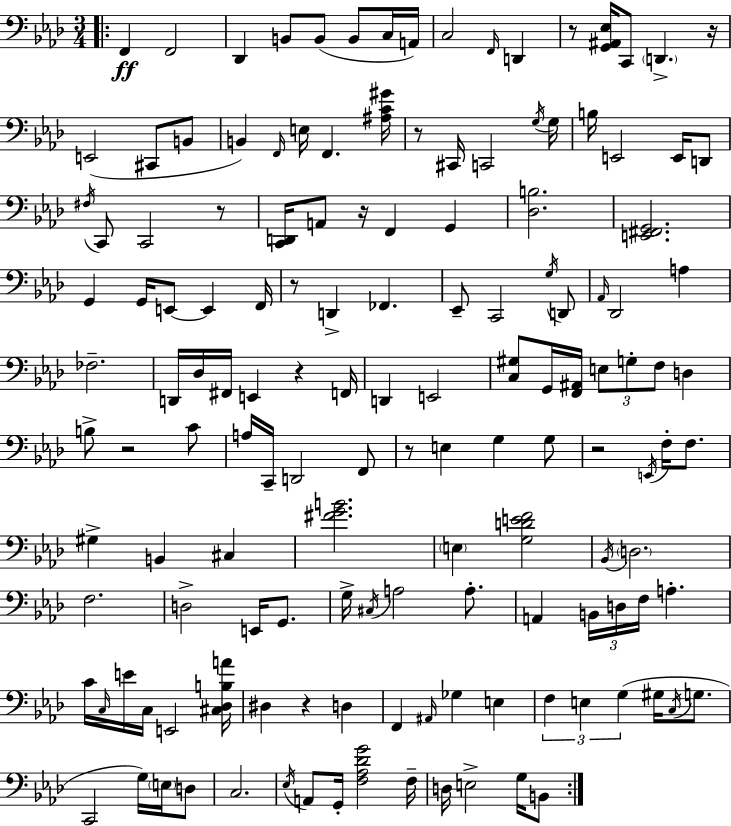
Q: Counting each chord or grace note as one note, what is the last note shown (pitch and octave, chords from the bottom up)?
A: B2